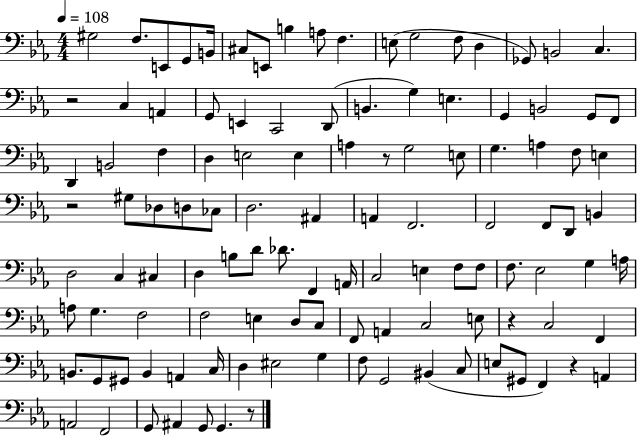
G#3/h F3/e. E2/e G2/e B2/s C#3/e E2/e B3/q A3/e F3/q. E3/e G3/h F3/e D3/q Gb2/e B2/h C3/q. R/h C3/q A2/q G2/e E2/q C2/h D2/e B2/q. G3/q E3/q. G2/q B2/h G2/e F2/e D2/q B2/h F3/q D3/q E3/h E3/q A3/q R/e G3/h E3/e G3/q. A3/q F3/e E3/q R/h G#3/e Db3/e D3/e Cb3/e D3/h. A#2/q A2/q F2/h. F2/h F2/e D2/e B2/q D3/h C3/q C#3/q D3/q B3/e D4/e Db4/e. F2/q A2/s C3/h E3/q F3/e F3/e F3/e. Eb3/h G3/q A3/s A3/e G3/q. F3/h F3/h E3/q D3/e C3/e F2/e A2/q C3/h E3/e R/q C3/h F2/q B2/e. G2/e G#2/e B2/q A2/q C3/s D3/q E#3/h G3/q F3/e G2/h B#2/q C3/e E3/e G#2/e F2/q R/q A2/q A2/h F2/h G2/e A#2/q G2/e G2/q. R/e